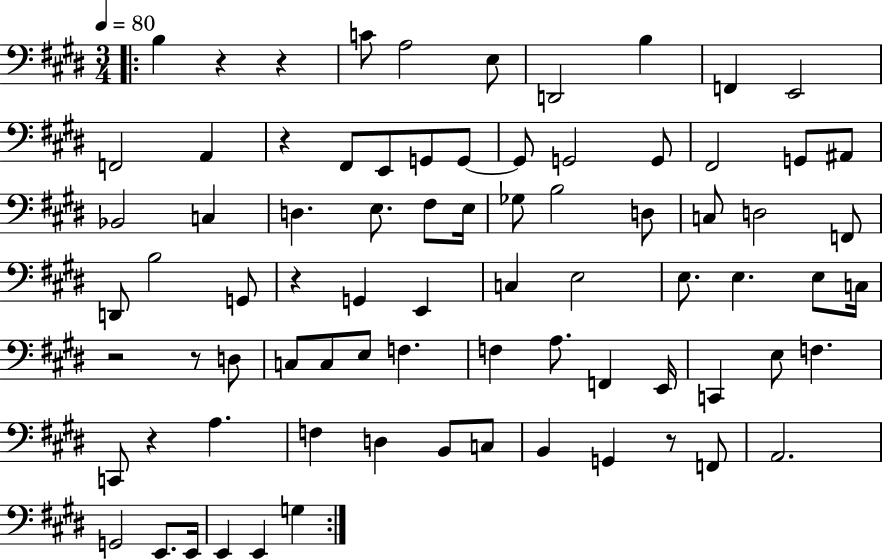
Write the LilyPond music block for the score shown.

{
  \clef bass
  \numericTimeSignature
  \time 3/4
  \key e \major
  \tempo 4 = 80
  \repeat volta 2 { \bar ".|:" b4 r4 r4 | c'8 a2 e8 | d,2 b4 | f,4 e,2 | \break f,2 a,4 | r4 fis,8 e,8 g,8 g,8~ | g,8 g,2 g,8 | fis,2 g,8 ais,8 | \break bes,2 c4 | d4. e8. fis8 e16 | ges8 b2 d8 | c8 d2 f,8 | \break d,8 b2 g,8 | r4 g,4 e,4 | c4 e2 | e8. e4. e8 c16 | \break r2 r8 d8 | c8 c8 e8 f4. | f4 a8. f,4 e,16 | c,4 e8 f4. | \break c,8 r4 a4. | f4 d4 b,8 c8 | b,4 g,4 r8 f,8 | a,2. | \break g,2 e,8. e,16 | e,4 e,4 g4 | }
}